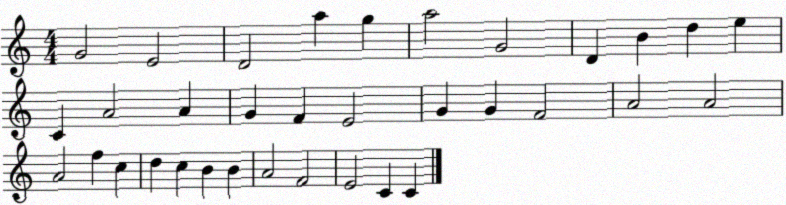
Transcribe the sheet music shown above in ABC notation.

X:1
T:
M:4/4
L:1/8
K:C
G4 E4 | D4 a2 g2 | a4 G4 | D2 B2 d2 e2 |
C2 A4 A2 | G2 F2 E4 | G2 G2 F4 | A4 A4 |
A4 f2 c2 | d2 c2 B2 B2 | A4 F4 | E4 C2 C2 |]